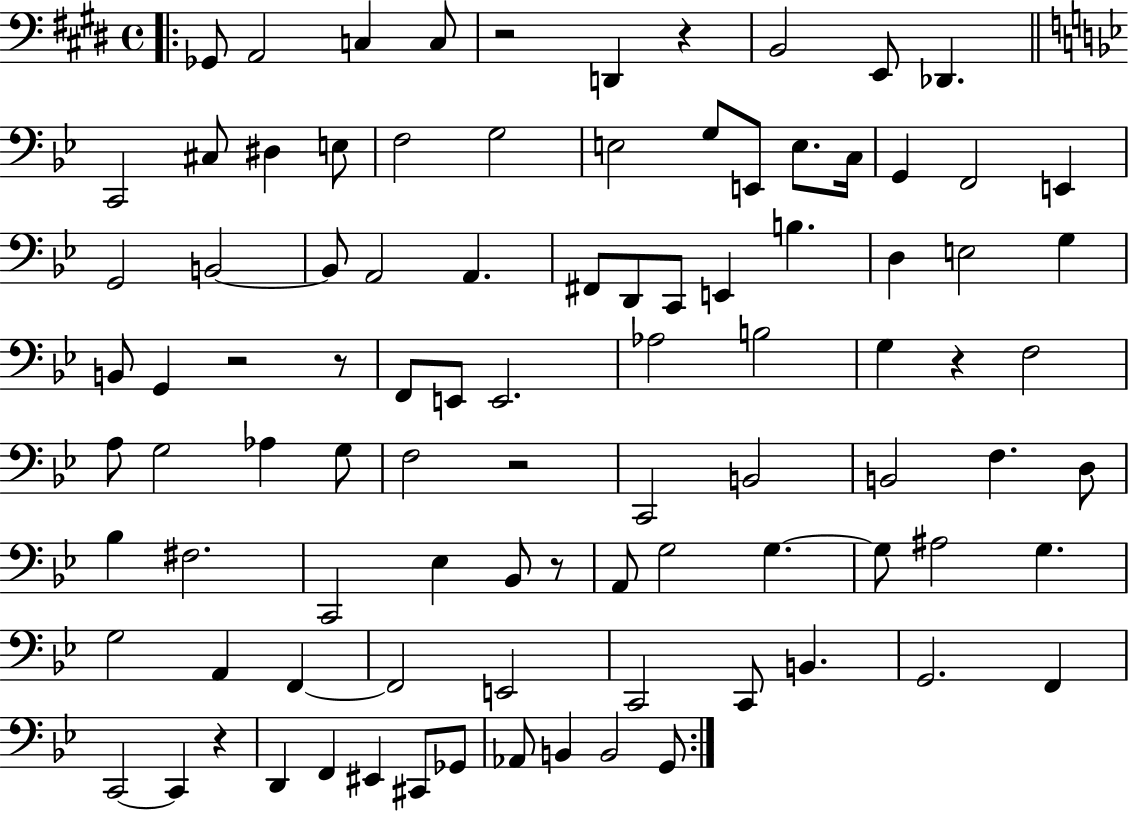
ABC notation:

X:1
T:
M:C
L:1/8
K:E clef=bass
|: _G,, A,,4 =C,2 =C, | z4 =D,,2 z2 | B,,4 E,, _D,,3 ||
K:Bb clef=bass
C,,4 ^C, ^D,2 =E, | F,4 G,4 | =E,4 G, =E,, =E,3/2 C,/2 | G,,2 F,,4 =E,,2 |
G,,4 =B,,4- | =B,, A,,4 A,,3 | ^F,, D,, C,, =E,,2 =B,3 | D,2 =E,4 G,2 |
=B,, G,,2 z4 z | F,, =E,, =E,,6 | _A,4 =B,4 | G,2 z2 F,4 |
A, G,4 _A,2 G, | F,4 z4 | C,,4 =B,,4 | =B,,4 F,3 D, |
B,2 ^F,6 | C,,4 E,2 B,, z | A,, G,4 G,3- | G, ^A,4 G,3 |
G,4 A,,2 F,,2- | F,,4 =E,,4 | C,,4 C,, =B,,3 | G,,6 F,,2 |
C,,4- C,,2 z2 | D,,2 F,,2 ^E,,2 ^C,, _G,, | _A,, =B,,2 =B,,4 G,, :|